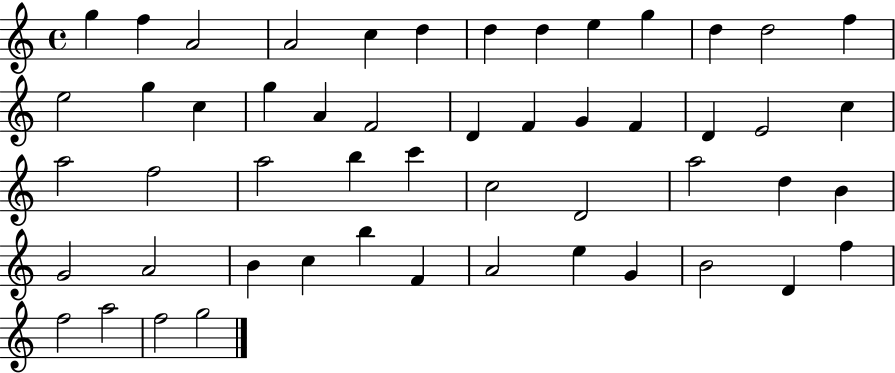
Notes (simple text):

G5/q F5/q A4/h A4/h C5/q D5/q D5/q D5/q E5/q G5/q D5/q D5/h F5/q E5/h G5/q C5/q G5/q A4/q F4/h D4/q F4/q G4/q F4/q D4/q E4/h C5/q A5/h F5/h A5/h B5/q C6/q C5/h D4/h A5/h D5/q B4/q G4/h A4/h B4/q C5/q B5/q F4/q A4/h E5/q G4/q B4/h D4/q F5/q F5/h A5/h F5/h G5/h